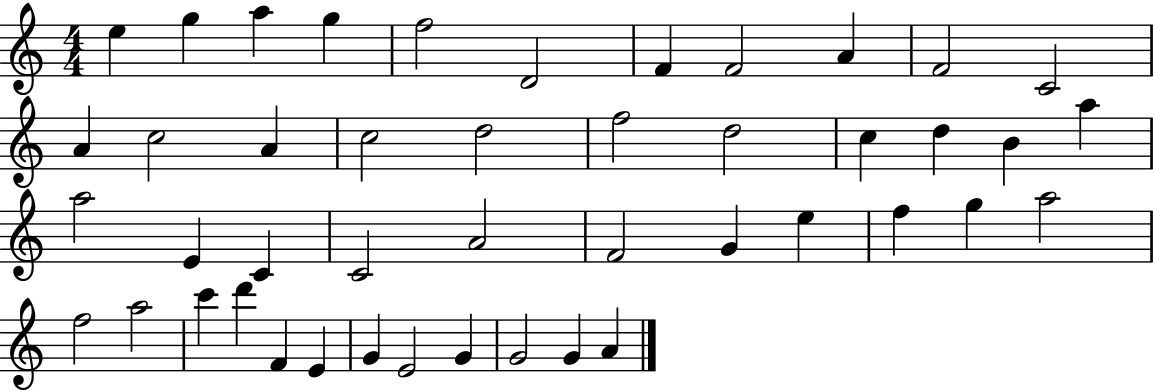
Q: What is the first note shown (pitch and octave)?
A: E5